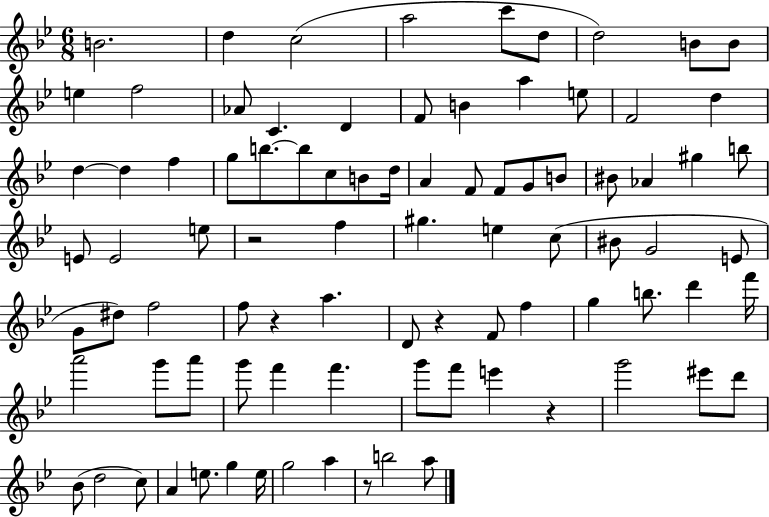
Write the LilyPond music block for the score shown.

{
  \clef treble
  \numericTimeSignature
  \time 6/8
  \key bes \major
  b'2. | d''4 c''2( | a''2 c'''8 d''8 | d''2) b'8 b'8 | \break e''4 f''2 | aes'8 c'4. d'4 | f'8 b'4 a''4 e''8 | f'2 d''4 | \break d''4~ d''4 f''4 | g''8 b''8.~ b''8 c''8 b'8 d''16 | a'4 f'8 f'8 g'8 b'8 | bis'8 aes'4 gis''4 b''8 | \break e'8 e'2 e''8 | r2 f''4 | gis''4. e''4 c''8( | bis'8 g'2 e'8 | \break g'8 dis''8) f''2 | f''8 r4 a''4. | d'8 r4 f'8 f''4 | g''4 b''8. d'''4 f'''16 | \break a'''2 g'''8 a'''8 | g'''8 f'''4 f'''4. | g'''8 f'''8 e'''4 r4 | g'''2 eis'''8 d'''8 | \break bes'8( d''2 c''8) | a'4 e''8. g''4 e''16 | g''2 a''4 | r8 b''2 a''8 | \break \bar "|."
}